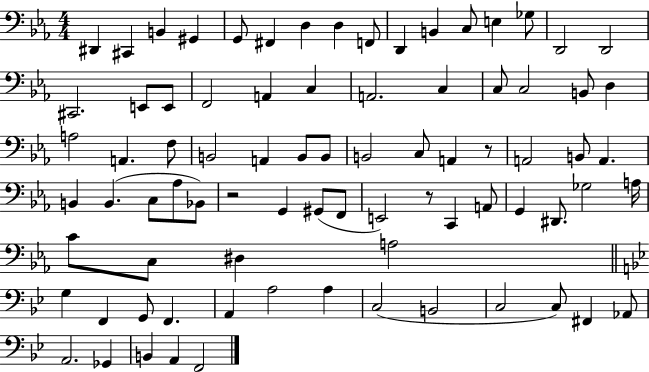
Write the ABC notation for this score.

X:1
T:
M:4/4
L:1/8
K:Eb clef=bass
^D,,2 ^C,,2 =B,,2 ^G,,2 | G,, ^F,,2 D,2 D,2 =F,, | D,,2 =B,,2 C, =E,2 _G, | D,,4 D,,4 |
^C,,6 =E,, =E,, | F,,4 =A,,2 C,2 | =A,,6 C,2 | C, C,4 =B,, D,2 |
=A,4 =A,,3 F, | =B,,4 =A,,2 =B,, =B,, | =B,,4 C, =A,,2 z | =A,,4 =B,, =A,,3 |
=B,,2 (=B,,3 C, A, _B,,) | z4 G,,2 (^G,, F,, | =E,,4) z C,,2 =A,, | G,,2 ^D,,3/2 _G,4 =A,/2 |
C C, ^D,2 =A,4 ||
K:Bb clef=bass
G,2 F,,2 G,, F,,3 | A,,2 A,4 A,2 | (C,4 =B,,4 | C,4 C,) ^F,,2 _A,, |
A,,6 _G,,2 | =B,,2 A,,2 F,,4 |]